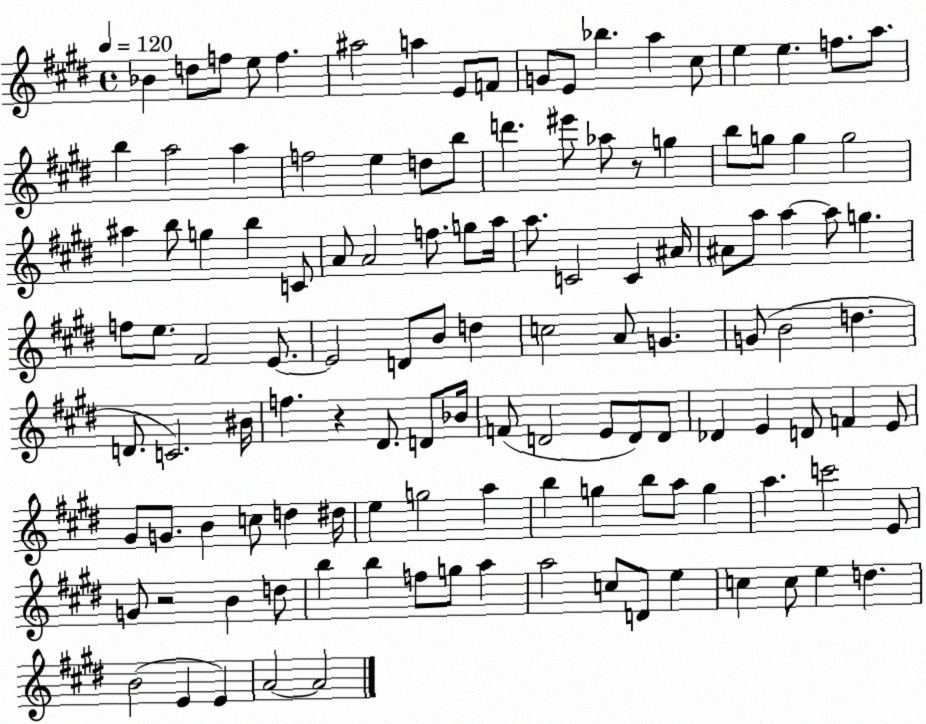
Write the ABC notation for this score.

X:1
T:
M:C
L:1/8
Q:1/4=120
K:E
_B2 =d =f e =f3 | ^a4 =a2 E =F | =G E _b3 a2 c | e2 e3 =f3/2 a3/2 |
b2 a4 a2 | =f4 e2 =d b | =d'3 ^e' _a z =g2 | b =g =g2 =g4 |
^a2 b =g2 b2 =C | A A4 =f3/2 =g a/2 | a3/2 =C4 =C2 ^A/2 | ^A =a =a2- =a =g3 |
=f e3/2 ^F4 E3/2- | E4 =D B =d2 | =c4 A =G3 | (=G B4 =d3 |
=D3/2 =C6) ^B/2 | =f3 z2 D3/2 =D _B/2 | (=F =D4 E =D) =D | _D2 E2 =D =F2 E |
G =G3/2 B2 =c =d2 ^d/2 | e2 =g4 a2 | b2 =g2 b a =g2 | a3 =c'4 E |
=G z4 B2 =d | b2 b2 =f =g a2 | a4 =c =D e2 | =c2 =c e2 =d3 |
(B4 E2 E2) | A4- A4 |]